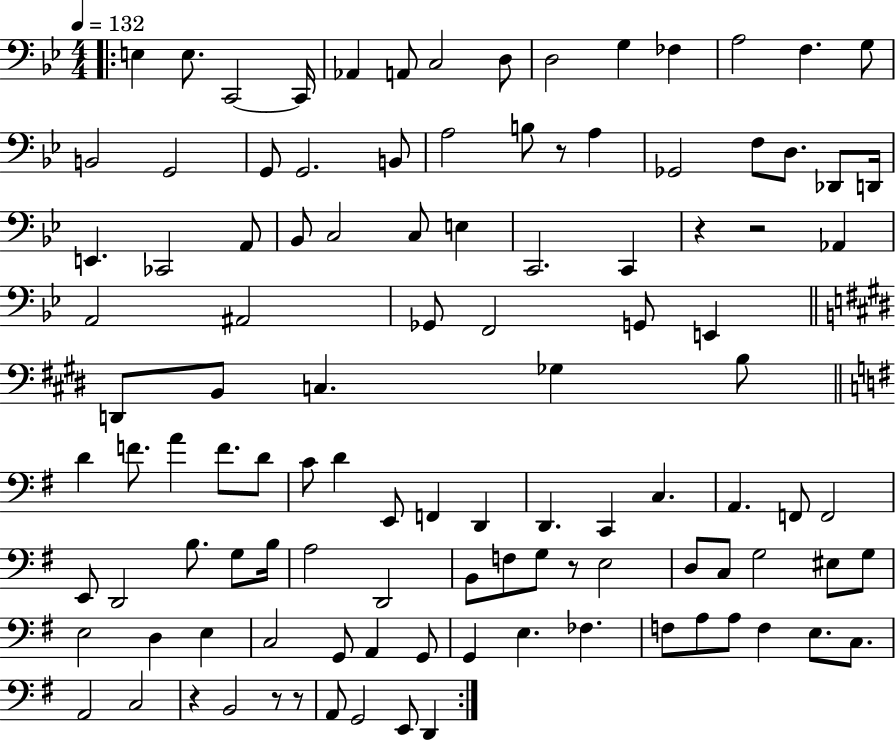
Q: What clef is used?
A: bass